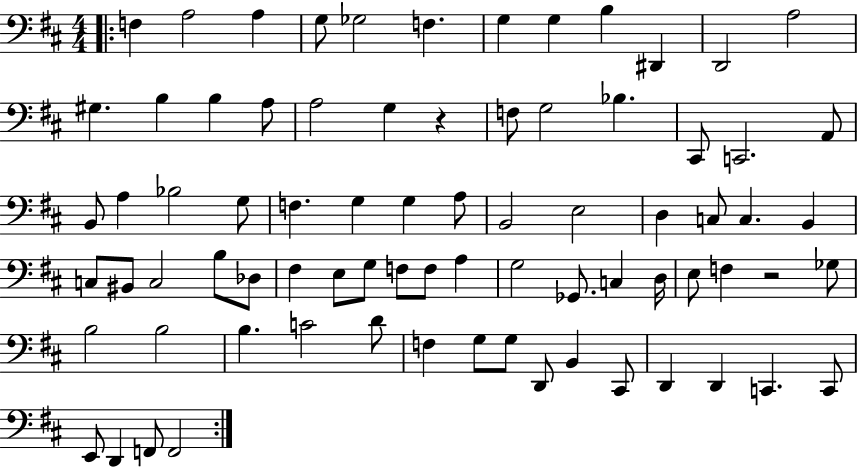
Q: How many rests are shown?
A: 2